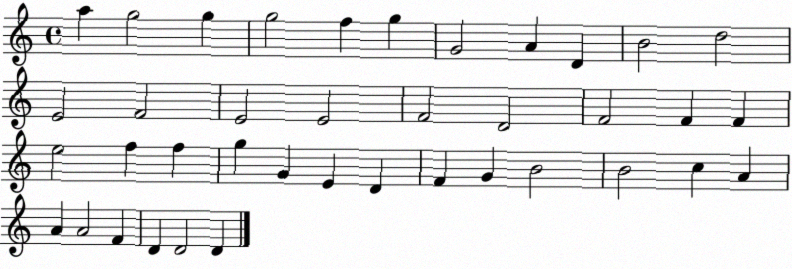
X:1
T:
M:C
L:1/8
K:C
a2 g4 g2 | g4 f2 g2 | G4 A2 D2 | B4 d4 |
E4 F4 | E4 E4 | F4 D4 | F4 F2 F2 |
e4 f2 f2 | g2 G2 E2 D2 | F2 G2 B4 | B4 c2 A2 |
A2 A4 F2 | D2 D4 D2 |]